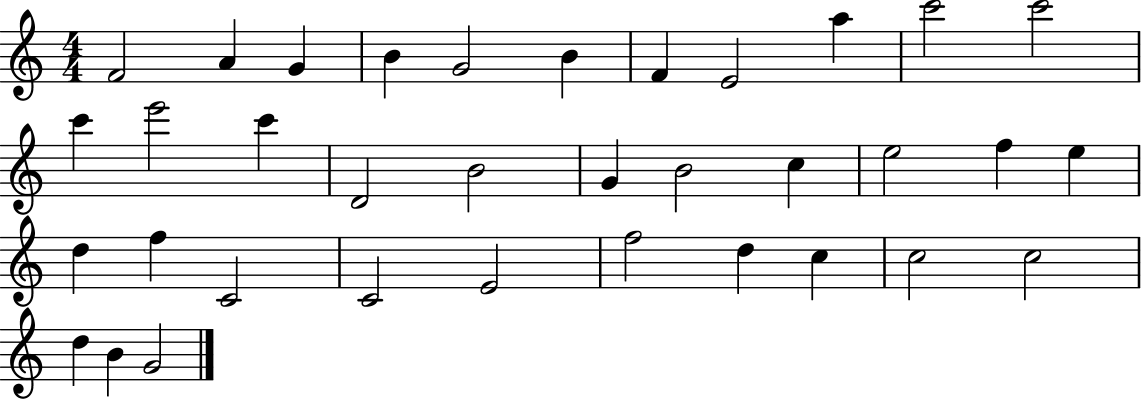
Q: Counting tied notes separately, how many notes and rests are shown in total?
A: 35